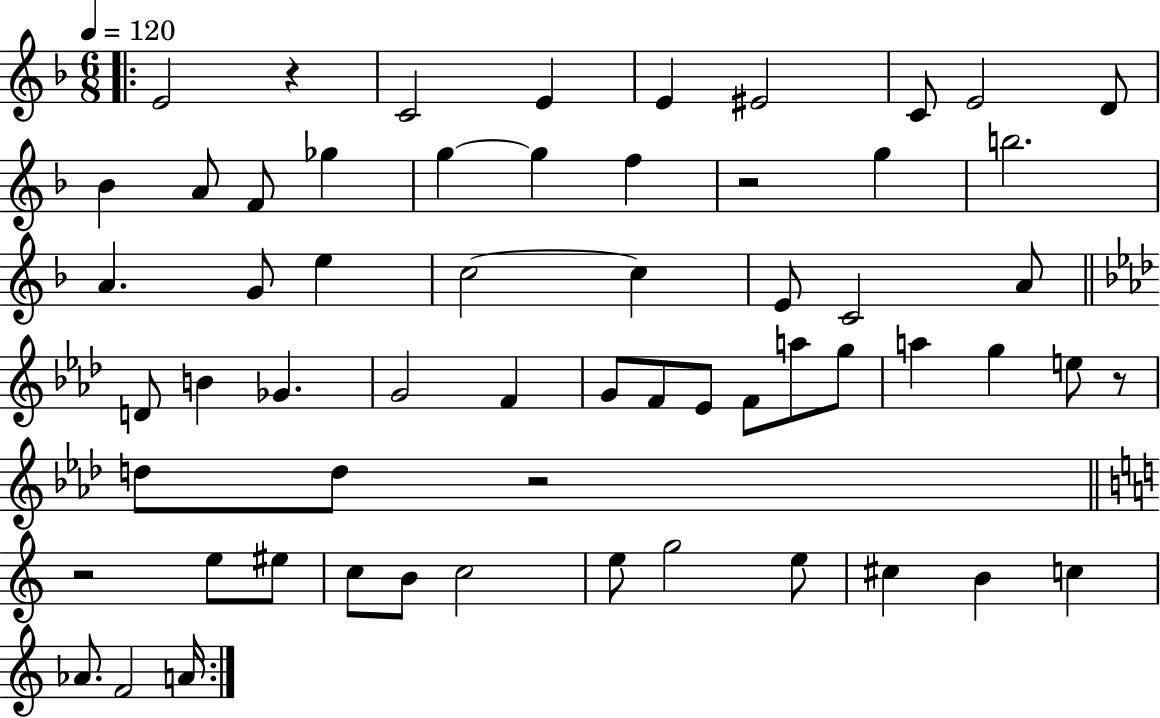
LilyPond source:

{
  \clef treble
  \numericTimeSignature
  \time 6/8
  \key f \major
  \tempo 4 = 120
  \repeat volta 2 { \bar ".|:" e'2 r4 | c'2 e'4 | e'4 eis'2 | c'8 e'2 d'8 | \break bes'4 a'8 f'8 ges''4 | g''4~ g''4 f''4 | r2 g''4 | b''2. | \break a'4. g'8 e''4 | c''2~ c''4 | e'8 c'2 a'8 | \bar "||" \break \key aes \major d'8 b'4 ges'4. | g'2 f'4 | g'8 f'8 ees'8 f'8 a''8 g''8 | a''4 g''4 e''8 r8 | \break d''8 d''8 r2 | \bar "||" \break \key c \major r2 e''8 eis''8 | c''8 b'8 c''2 | e''8 g''2 e''8 | cis''4 b'4 c''4 | \break aes'8. f'2 a'16 | }
}